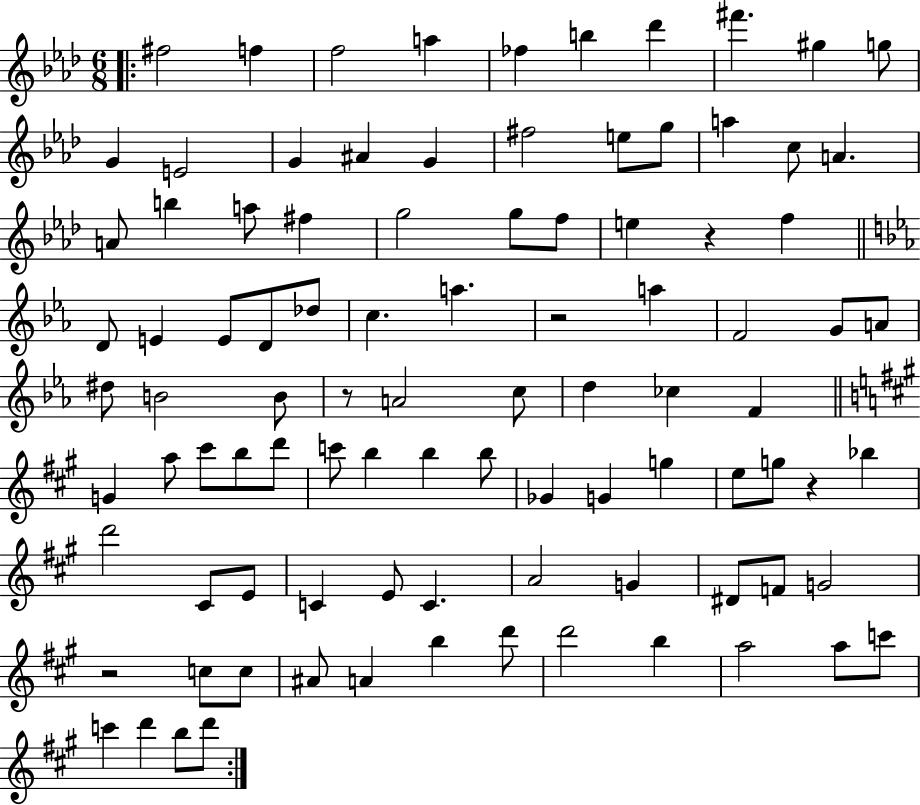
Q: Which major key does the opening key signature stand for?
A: Ab major